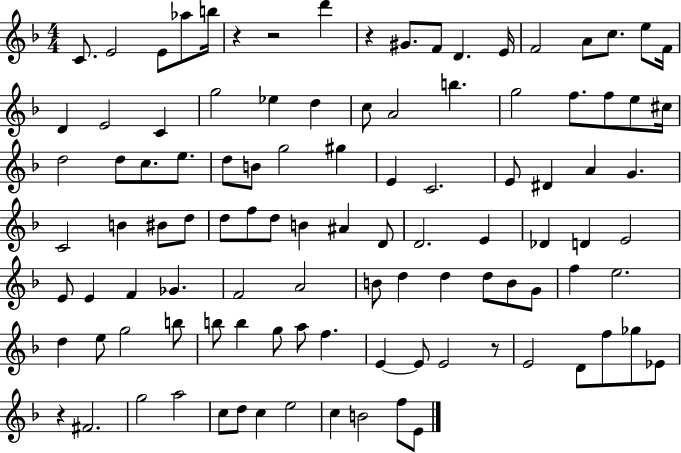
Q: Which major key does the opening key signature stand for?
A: F major